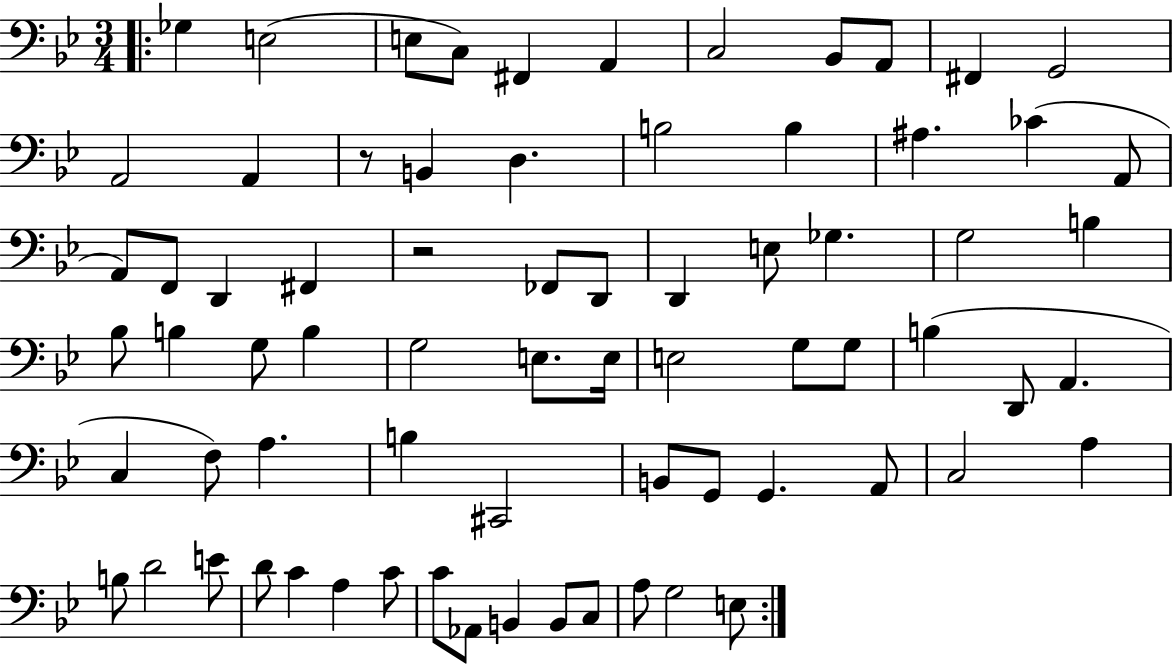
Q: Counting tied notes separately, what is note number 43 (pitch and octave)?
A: D2